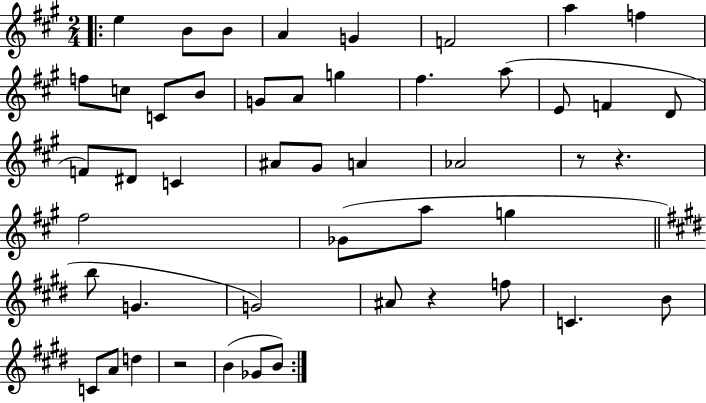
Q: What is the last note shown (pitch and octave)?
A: B4